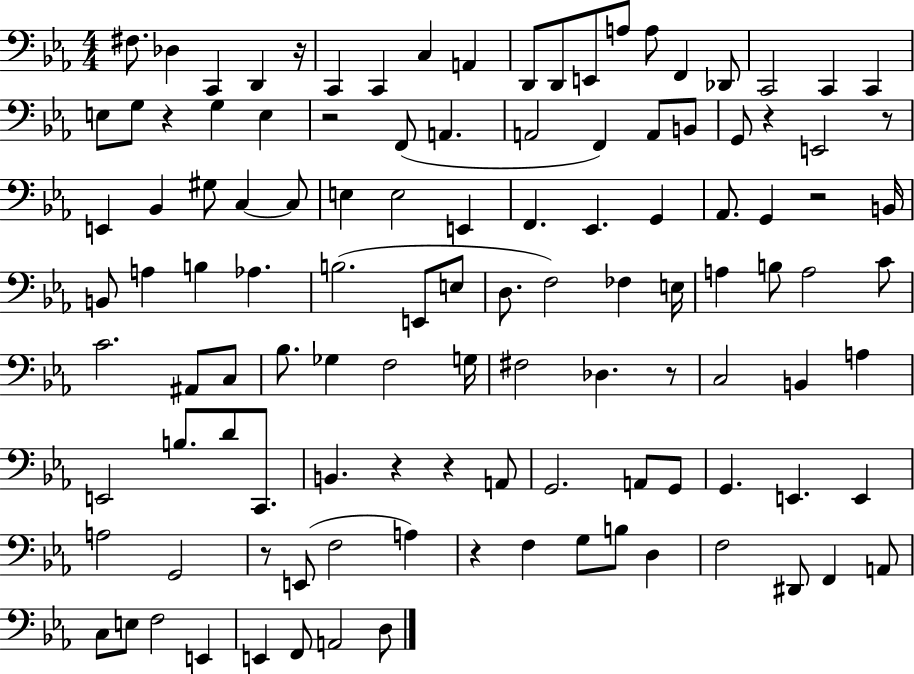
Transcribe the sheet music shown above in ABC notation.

X:1
T:
M:4/4
L:1/8
K:Eb clef=bass
^F,3/2 _D,2 C,,2 =D,,2 z/2 | C,,2 C,,2 C,2 =A,,2 | D,, D,, =E,, =A, =A, F,,2 _D,, | C,,4 C,,2 C,,2 |
=E, G, z2 G,2 =E,2 | z4 (F,, =A,,3 | =A,,4 F,,2) =A,, =B,, | G,, z2 =E,,4 z |
=E,,2 B,,2 ^G, C,2- C, | =E,2 =E,4 =E,,2 | F,,3 E,,3 G,,2 | A,,3/2 G,,2 z4 =B,,/2 |
=B,, =A,2 =B,2 _A,3 | (=B,6 =E,, =E, | D,3/2 F,4) _F,2 =E,/2 | =A,2 =B, =A,4 C |
C6 ^A,, C, | B,3/2 _G,2 F,4 =G,/2 | ^F,4 _D,3 z | C,4 =B,,2 =A,2 |
=E,,4 =B,3/2 D C,,3/2 | =B,,3 z2 z2 =A,, | G,,6 =A,, G,, | G,,3 =E,,3 =E,,2 |
=A,4 G,,4 | z (=E,, F,4 =A,2) | z2 F,2 G, =B, D,2 | F,4 ^D,, F,,2 =A,, |
C, =E, F,4 =E,,2 | =E,,2 F,, =A,,4 D, |]